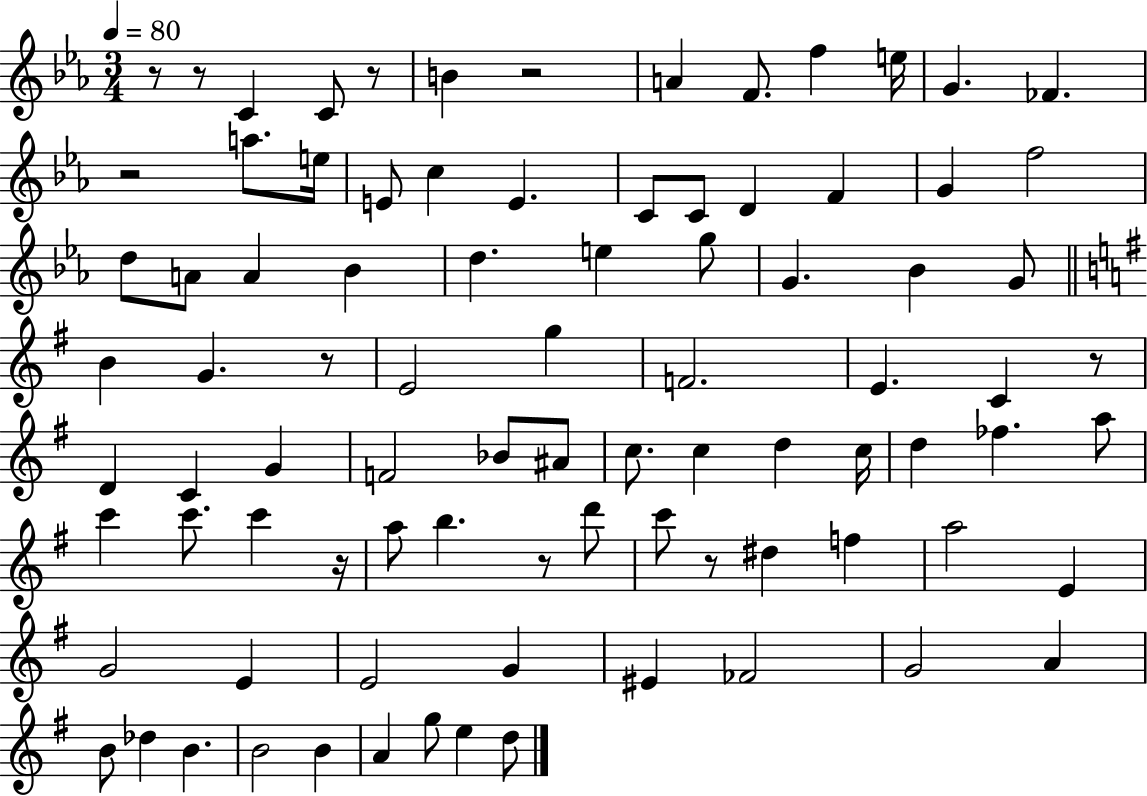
R/e R/e C4/q C4/e R/e B4/q R/h A4/q F4/e. F5/q E5/s G4/q. Fb4/q. R/h A5/e. E5/s E4/e C5/q E4/q. C4/e C4/e D4/q F4/q G4/q F5/h D5/e A4/e A4/q Bb4/q D5/q. E5/q G5/e G4/q. Bb4/q G4/e B4/q G4/q. R/e E4/h G5/q F4/h. E4/q. C4/q R/e D4/q C4/q G4/q F4/h Bb4/e A#4/e C5/e. C5/q D5/q C5/s D5/q Fb5/q. A5/e C6/q C6/e. C6/q R/s A5/e B5/q. R/e D6/e C6/e R/e D#5/q F5/q A5/h E4/q G4/h E4/q E4/h G4/q E#4/q Fb4/h G4/h A4/q B4/e Db5/q B4/q. B4/h B4/q A4/q G5/e E5/q D5/e